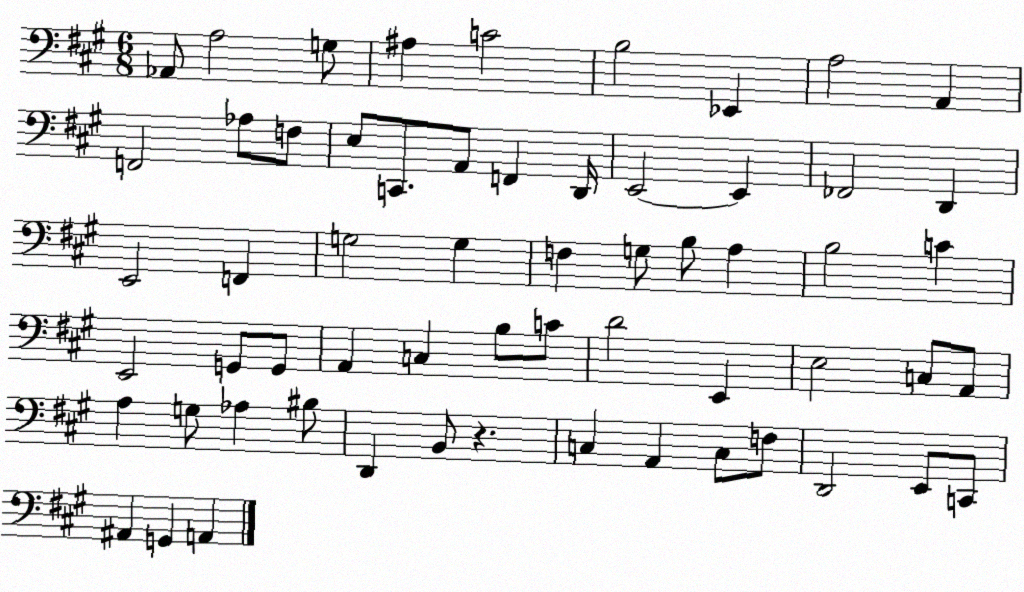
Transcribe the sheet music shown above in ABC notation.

X:1
T:
M:6/8
L:1/8
K:A clef=bass
_A,, =A,4 =G, | ^A,2 =C4 | B,4 _E,,2 | A,4 A,,2 |
=F,,4 _A, =F, | E, =C,,3/2 A,, =F,,2 D,,/2 | E,,4- E,,2 | _F,,4 D,,2 |
E,,4 =F,,2 | =G,4 =G,2 | =F,2 =G, B, A,2 | B,4 =C2 |
E,,4 =G,, =G,, | A,,2 =C,2 B, =C | D4 E,,2 | E,4 =C, A,, |
A,2 =G, _A,2 ^B, | D,,2 B,, z3 | =C,2 A,,2 =C, =F, | D,,4 E,, =C,, |
^A,,2 =G,,2 =A,,2 |]